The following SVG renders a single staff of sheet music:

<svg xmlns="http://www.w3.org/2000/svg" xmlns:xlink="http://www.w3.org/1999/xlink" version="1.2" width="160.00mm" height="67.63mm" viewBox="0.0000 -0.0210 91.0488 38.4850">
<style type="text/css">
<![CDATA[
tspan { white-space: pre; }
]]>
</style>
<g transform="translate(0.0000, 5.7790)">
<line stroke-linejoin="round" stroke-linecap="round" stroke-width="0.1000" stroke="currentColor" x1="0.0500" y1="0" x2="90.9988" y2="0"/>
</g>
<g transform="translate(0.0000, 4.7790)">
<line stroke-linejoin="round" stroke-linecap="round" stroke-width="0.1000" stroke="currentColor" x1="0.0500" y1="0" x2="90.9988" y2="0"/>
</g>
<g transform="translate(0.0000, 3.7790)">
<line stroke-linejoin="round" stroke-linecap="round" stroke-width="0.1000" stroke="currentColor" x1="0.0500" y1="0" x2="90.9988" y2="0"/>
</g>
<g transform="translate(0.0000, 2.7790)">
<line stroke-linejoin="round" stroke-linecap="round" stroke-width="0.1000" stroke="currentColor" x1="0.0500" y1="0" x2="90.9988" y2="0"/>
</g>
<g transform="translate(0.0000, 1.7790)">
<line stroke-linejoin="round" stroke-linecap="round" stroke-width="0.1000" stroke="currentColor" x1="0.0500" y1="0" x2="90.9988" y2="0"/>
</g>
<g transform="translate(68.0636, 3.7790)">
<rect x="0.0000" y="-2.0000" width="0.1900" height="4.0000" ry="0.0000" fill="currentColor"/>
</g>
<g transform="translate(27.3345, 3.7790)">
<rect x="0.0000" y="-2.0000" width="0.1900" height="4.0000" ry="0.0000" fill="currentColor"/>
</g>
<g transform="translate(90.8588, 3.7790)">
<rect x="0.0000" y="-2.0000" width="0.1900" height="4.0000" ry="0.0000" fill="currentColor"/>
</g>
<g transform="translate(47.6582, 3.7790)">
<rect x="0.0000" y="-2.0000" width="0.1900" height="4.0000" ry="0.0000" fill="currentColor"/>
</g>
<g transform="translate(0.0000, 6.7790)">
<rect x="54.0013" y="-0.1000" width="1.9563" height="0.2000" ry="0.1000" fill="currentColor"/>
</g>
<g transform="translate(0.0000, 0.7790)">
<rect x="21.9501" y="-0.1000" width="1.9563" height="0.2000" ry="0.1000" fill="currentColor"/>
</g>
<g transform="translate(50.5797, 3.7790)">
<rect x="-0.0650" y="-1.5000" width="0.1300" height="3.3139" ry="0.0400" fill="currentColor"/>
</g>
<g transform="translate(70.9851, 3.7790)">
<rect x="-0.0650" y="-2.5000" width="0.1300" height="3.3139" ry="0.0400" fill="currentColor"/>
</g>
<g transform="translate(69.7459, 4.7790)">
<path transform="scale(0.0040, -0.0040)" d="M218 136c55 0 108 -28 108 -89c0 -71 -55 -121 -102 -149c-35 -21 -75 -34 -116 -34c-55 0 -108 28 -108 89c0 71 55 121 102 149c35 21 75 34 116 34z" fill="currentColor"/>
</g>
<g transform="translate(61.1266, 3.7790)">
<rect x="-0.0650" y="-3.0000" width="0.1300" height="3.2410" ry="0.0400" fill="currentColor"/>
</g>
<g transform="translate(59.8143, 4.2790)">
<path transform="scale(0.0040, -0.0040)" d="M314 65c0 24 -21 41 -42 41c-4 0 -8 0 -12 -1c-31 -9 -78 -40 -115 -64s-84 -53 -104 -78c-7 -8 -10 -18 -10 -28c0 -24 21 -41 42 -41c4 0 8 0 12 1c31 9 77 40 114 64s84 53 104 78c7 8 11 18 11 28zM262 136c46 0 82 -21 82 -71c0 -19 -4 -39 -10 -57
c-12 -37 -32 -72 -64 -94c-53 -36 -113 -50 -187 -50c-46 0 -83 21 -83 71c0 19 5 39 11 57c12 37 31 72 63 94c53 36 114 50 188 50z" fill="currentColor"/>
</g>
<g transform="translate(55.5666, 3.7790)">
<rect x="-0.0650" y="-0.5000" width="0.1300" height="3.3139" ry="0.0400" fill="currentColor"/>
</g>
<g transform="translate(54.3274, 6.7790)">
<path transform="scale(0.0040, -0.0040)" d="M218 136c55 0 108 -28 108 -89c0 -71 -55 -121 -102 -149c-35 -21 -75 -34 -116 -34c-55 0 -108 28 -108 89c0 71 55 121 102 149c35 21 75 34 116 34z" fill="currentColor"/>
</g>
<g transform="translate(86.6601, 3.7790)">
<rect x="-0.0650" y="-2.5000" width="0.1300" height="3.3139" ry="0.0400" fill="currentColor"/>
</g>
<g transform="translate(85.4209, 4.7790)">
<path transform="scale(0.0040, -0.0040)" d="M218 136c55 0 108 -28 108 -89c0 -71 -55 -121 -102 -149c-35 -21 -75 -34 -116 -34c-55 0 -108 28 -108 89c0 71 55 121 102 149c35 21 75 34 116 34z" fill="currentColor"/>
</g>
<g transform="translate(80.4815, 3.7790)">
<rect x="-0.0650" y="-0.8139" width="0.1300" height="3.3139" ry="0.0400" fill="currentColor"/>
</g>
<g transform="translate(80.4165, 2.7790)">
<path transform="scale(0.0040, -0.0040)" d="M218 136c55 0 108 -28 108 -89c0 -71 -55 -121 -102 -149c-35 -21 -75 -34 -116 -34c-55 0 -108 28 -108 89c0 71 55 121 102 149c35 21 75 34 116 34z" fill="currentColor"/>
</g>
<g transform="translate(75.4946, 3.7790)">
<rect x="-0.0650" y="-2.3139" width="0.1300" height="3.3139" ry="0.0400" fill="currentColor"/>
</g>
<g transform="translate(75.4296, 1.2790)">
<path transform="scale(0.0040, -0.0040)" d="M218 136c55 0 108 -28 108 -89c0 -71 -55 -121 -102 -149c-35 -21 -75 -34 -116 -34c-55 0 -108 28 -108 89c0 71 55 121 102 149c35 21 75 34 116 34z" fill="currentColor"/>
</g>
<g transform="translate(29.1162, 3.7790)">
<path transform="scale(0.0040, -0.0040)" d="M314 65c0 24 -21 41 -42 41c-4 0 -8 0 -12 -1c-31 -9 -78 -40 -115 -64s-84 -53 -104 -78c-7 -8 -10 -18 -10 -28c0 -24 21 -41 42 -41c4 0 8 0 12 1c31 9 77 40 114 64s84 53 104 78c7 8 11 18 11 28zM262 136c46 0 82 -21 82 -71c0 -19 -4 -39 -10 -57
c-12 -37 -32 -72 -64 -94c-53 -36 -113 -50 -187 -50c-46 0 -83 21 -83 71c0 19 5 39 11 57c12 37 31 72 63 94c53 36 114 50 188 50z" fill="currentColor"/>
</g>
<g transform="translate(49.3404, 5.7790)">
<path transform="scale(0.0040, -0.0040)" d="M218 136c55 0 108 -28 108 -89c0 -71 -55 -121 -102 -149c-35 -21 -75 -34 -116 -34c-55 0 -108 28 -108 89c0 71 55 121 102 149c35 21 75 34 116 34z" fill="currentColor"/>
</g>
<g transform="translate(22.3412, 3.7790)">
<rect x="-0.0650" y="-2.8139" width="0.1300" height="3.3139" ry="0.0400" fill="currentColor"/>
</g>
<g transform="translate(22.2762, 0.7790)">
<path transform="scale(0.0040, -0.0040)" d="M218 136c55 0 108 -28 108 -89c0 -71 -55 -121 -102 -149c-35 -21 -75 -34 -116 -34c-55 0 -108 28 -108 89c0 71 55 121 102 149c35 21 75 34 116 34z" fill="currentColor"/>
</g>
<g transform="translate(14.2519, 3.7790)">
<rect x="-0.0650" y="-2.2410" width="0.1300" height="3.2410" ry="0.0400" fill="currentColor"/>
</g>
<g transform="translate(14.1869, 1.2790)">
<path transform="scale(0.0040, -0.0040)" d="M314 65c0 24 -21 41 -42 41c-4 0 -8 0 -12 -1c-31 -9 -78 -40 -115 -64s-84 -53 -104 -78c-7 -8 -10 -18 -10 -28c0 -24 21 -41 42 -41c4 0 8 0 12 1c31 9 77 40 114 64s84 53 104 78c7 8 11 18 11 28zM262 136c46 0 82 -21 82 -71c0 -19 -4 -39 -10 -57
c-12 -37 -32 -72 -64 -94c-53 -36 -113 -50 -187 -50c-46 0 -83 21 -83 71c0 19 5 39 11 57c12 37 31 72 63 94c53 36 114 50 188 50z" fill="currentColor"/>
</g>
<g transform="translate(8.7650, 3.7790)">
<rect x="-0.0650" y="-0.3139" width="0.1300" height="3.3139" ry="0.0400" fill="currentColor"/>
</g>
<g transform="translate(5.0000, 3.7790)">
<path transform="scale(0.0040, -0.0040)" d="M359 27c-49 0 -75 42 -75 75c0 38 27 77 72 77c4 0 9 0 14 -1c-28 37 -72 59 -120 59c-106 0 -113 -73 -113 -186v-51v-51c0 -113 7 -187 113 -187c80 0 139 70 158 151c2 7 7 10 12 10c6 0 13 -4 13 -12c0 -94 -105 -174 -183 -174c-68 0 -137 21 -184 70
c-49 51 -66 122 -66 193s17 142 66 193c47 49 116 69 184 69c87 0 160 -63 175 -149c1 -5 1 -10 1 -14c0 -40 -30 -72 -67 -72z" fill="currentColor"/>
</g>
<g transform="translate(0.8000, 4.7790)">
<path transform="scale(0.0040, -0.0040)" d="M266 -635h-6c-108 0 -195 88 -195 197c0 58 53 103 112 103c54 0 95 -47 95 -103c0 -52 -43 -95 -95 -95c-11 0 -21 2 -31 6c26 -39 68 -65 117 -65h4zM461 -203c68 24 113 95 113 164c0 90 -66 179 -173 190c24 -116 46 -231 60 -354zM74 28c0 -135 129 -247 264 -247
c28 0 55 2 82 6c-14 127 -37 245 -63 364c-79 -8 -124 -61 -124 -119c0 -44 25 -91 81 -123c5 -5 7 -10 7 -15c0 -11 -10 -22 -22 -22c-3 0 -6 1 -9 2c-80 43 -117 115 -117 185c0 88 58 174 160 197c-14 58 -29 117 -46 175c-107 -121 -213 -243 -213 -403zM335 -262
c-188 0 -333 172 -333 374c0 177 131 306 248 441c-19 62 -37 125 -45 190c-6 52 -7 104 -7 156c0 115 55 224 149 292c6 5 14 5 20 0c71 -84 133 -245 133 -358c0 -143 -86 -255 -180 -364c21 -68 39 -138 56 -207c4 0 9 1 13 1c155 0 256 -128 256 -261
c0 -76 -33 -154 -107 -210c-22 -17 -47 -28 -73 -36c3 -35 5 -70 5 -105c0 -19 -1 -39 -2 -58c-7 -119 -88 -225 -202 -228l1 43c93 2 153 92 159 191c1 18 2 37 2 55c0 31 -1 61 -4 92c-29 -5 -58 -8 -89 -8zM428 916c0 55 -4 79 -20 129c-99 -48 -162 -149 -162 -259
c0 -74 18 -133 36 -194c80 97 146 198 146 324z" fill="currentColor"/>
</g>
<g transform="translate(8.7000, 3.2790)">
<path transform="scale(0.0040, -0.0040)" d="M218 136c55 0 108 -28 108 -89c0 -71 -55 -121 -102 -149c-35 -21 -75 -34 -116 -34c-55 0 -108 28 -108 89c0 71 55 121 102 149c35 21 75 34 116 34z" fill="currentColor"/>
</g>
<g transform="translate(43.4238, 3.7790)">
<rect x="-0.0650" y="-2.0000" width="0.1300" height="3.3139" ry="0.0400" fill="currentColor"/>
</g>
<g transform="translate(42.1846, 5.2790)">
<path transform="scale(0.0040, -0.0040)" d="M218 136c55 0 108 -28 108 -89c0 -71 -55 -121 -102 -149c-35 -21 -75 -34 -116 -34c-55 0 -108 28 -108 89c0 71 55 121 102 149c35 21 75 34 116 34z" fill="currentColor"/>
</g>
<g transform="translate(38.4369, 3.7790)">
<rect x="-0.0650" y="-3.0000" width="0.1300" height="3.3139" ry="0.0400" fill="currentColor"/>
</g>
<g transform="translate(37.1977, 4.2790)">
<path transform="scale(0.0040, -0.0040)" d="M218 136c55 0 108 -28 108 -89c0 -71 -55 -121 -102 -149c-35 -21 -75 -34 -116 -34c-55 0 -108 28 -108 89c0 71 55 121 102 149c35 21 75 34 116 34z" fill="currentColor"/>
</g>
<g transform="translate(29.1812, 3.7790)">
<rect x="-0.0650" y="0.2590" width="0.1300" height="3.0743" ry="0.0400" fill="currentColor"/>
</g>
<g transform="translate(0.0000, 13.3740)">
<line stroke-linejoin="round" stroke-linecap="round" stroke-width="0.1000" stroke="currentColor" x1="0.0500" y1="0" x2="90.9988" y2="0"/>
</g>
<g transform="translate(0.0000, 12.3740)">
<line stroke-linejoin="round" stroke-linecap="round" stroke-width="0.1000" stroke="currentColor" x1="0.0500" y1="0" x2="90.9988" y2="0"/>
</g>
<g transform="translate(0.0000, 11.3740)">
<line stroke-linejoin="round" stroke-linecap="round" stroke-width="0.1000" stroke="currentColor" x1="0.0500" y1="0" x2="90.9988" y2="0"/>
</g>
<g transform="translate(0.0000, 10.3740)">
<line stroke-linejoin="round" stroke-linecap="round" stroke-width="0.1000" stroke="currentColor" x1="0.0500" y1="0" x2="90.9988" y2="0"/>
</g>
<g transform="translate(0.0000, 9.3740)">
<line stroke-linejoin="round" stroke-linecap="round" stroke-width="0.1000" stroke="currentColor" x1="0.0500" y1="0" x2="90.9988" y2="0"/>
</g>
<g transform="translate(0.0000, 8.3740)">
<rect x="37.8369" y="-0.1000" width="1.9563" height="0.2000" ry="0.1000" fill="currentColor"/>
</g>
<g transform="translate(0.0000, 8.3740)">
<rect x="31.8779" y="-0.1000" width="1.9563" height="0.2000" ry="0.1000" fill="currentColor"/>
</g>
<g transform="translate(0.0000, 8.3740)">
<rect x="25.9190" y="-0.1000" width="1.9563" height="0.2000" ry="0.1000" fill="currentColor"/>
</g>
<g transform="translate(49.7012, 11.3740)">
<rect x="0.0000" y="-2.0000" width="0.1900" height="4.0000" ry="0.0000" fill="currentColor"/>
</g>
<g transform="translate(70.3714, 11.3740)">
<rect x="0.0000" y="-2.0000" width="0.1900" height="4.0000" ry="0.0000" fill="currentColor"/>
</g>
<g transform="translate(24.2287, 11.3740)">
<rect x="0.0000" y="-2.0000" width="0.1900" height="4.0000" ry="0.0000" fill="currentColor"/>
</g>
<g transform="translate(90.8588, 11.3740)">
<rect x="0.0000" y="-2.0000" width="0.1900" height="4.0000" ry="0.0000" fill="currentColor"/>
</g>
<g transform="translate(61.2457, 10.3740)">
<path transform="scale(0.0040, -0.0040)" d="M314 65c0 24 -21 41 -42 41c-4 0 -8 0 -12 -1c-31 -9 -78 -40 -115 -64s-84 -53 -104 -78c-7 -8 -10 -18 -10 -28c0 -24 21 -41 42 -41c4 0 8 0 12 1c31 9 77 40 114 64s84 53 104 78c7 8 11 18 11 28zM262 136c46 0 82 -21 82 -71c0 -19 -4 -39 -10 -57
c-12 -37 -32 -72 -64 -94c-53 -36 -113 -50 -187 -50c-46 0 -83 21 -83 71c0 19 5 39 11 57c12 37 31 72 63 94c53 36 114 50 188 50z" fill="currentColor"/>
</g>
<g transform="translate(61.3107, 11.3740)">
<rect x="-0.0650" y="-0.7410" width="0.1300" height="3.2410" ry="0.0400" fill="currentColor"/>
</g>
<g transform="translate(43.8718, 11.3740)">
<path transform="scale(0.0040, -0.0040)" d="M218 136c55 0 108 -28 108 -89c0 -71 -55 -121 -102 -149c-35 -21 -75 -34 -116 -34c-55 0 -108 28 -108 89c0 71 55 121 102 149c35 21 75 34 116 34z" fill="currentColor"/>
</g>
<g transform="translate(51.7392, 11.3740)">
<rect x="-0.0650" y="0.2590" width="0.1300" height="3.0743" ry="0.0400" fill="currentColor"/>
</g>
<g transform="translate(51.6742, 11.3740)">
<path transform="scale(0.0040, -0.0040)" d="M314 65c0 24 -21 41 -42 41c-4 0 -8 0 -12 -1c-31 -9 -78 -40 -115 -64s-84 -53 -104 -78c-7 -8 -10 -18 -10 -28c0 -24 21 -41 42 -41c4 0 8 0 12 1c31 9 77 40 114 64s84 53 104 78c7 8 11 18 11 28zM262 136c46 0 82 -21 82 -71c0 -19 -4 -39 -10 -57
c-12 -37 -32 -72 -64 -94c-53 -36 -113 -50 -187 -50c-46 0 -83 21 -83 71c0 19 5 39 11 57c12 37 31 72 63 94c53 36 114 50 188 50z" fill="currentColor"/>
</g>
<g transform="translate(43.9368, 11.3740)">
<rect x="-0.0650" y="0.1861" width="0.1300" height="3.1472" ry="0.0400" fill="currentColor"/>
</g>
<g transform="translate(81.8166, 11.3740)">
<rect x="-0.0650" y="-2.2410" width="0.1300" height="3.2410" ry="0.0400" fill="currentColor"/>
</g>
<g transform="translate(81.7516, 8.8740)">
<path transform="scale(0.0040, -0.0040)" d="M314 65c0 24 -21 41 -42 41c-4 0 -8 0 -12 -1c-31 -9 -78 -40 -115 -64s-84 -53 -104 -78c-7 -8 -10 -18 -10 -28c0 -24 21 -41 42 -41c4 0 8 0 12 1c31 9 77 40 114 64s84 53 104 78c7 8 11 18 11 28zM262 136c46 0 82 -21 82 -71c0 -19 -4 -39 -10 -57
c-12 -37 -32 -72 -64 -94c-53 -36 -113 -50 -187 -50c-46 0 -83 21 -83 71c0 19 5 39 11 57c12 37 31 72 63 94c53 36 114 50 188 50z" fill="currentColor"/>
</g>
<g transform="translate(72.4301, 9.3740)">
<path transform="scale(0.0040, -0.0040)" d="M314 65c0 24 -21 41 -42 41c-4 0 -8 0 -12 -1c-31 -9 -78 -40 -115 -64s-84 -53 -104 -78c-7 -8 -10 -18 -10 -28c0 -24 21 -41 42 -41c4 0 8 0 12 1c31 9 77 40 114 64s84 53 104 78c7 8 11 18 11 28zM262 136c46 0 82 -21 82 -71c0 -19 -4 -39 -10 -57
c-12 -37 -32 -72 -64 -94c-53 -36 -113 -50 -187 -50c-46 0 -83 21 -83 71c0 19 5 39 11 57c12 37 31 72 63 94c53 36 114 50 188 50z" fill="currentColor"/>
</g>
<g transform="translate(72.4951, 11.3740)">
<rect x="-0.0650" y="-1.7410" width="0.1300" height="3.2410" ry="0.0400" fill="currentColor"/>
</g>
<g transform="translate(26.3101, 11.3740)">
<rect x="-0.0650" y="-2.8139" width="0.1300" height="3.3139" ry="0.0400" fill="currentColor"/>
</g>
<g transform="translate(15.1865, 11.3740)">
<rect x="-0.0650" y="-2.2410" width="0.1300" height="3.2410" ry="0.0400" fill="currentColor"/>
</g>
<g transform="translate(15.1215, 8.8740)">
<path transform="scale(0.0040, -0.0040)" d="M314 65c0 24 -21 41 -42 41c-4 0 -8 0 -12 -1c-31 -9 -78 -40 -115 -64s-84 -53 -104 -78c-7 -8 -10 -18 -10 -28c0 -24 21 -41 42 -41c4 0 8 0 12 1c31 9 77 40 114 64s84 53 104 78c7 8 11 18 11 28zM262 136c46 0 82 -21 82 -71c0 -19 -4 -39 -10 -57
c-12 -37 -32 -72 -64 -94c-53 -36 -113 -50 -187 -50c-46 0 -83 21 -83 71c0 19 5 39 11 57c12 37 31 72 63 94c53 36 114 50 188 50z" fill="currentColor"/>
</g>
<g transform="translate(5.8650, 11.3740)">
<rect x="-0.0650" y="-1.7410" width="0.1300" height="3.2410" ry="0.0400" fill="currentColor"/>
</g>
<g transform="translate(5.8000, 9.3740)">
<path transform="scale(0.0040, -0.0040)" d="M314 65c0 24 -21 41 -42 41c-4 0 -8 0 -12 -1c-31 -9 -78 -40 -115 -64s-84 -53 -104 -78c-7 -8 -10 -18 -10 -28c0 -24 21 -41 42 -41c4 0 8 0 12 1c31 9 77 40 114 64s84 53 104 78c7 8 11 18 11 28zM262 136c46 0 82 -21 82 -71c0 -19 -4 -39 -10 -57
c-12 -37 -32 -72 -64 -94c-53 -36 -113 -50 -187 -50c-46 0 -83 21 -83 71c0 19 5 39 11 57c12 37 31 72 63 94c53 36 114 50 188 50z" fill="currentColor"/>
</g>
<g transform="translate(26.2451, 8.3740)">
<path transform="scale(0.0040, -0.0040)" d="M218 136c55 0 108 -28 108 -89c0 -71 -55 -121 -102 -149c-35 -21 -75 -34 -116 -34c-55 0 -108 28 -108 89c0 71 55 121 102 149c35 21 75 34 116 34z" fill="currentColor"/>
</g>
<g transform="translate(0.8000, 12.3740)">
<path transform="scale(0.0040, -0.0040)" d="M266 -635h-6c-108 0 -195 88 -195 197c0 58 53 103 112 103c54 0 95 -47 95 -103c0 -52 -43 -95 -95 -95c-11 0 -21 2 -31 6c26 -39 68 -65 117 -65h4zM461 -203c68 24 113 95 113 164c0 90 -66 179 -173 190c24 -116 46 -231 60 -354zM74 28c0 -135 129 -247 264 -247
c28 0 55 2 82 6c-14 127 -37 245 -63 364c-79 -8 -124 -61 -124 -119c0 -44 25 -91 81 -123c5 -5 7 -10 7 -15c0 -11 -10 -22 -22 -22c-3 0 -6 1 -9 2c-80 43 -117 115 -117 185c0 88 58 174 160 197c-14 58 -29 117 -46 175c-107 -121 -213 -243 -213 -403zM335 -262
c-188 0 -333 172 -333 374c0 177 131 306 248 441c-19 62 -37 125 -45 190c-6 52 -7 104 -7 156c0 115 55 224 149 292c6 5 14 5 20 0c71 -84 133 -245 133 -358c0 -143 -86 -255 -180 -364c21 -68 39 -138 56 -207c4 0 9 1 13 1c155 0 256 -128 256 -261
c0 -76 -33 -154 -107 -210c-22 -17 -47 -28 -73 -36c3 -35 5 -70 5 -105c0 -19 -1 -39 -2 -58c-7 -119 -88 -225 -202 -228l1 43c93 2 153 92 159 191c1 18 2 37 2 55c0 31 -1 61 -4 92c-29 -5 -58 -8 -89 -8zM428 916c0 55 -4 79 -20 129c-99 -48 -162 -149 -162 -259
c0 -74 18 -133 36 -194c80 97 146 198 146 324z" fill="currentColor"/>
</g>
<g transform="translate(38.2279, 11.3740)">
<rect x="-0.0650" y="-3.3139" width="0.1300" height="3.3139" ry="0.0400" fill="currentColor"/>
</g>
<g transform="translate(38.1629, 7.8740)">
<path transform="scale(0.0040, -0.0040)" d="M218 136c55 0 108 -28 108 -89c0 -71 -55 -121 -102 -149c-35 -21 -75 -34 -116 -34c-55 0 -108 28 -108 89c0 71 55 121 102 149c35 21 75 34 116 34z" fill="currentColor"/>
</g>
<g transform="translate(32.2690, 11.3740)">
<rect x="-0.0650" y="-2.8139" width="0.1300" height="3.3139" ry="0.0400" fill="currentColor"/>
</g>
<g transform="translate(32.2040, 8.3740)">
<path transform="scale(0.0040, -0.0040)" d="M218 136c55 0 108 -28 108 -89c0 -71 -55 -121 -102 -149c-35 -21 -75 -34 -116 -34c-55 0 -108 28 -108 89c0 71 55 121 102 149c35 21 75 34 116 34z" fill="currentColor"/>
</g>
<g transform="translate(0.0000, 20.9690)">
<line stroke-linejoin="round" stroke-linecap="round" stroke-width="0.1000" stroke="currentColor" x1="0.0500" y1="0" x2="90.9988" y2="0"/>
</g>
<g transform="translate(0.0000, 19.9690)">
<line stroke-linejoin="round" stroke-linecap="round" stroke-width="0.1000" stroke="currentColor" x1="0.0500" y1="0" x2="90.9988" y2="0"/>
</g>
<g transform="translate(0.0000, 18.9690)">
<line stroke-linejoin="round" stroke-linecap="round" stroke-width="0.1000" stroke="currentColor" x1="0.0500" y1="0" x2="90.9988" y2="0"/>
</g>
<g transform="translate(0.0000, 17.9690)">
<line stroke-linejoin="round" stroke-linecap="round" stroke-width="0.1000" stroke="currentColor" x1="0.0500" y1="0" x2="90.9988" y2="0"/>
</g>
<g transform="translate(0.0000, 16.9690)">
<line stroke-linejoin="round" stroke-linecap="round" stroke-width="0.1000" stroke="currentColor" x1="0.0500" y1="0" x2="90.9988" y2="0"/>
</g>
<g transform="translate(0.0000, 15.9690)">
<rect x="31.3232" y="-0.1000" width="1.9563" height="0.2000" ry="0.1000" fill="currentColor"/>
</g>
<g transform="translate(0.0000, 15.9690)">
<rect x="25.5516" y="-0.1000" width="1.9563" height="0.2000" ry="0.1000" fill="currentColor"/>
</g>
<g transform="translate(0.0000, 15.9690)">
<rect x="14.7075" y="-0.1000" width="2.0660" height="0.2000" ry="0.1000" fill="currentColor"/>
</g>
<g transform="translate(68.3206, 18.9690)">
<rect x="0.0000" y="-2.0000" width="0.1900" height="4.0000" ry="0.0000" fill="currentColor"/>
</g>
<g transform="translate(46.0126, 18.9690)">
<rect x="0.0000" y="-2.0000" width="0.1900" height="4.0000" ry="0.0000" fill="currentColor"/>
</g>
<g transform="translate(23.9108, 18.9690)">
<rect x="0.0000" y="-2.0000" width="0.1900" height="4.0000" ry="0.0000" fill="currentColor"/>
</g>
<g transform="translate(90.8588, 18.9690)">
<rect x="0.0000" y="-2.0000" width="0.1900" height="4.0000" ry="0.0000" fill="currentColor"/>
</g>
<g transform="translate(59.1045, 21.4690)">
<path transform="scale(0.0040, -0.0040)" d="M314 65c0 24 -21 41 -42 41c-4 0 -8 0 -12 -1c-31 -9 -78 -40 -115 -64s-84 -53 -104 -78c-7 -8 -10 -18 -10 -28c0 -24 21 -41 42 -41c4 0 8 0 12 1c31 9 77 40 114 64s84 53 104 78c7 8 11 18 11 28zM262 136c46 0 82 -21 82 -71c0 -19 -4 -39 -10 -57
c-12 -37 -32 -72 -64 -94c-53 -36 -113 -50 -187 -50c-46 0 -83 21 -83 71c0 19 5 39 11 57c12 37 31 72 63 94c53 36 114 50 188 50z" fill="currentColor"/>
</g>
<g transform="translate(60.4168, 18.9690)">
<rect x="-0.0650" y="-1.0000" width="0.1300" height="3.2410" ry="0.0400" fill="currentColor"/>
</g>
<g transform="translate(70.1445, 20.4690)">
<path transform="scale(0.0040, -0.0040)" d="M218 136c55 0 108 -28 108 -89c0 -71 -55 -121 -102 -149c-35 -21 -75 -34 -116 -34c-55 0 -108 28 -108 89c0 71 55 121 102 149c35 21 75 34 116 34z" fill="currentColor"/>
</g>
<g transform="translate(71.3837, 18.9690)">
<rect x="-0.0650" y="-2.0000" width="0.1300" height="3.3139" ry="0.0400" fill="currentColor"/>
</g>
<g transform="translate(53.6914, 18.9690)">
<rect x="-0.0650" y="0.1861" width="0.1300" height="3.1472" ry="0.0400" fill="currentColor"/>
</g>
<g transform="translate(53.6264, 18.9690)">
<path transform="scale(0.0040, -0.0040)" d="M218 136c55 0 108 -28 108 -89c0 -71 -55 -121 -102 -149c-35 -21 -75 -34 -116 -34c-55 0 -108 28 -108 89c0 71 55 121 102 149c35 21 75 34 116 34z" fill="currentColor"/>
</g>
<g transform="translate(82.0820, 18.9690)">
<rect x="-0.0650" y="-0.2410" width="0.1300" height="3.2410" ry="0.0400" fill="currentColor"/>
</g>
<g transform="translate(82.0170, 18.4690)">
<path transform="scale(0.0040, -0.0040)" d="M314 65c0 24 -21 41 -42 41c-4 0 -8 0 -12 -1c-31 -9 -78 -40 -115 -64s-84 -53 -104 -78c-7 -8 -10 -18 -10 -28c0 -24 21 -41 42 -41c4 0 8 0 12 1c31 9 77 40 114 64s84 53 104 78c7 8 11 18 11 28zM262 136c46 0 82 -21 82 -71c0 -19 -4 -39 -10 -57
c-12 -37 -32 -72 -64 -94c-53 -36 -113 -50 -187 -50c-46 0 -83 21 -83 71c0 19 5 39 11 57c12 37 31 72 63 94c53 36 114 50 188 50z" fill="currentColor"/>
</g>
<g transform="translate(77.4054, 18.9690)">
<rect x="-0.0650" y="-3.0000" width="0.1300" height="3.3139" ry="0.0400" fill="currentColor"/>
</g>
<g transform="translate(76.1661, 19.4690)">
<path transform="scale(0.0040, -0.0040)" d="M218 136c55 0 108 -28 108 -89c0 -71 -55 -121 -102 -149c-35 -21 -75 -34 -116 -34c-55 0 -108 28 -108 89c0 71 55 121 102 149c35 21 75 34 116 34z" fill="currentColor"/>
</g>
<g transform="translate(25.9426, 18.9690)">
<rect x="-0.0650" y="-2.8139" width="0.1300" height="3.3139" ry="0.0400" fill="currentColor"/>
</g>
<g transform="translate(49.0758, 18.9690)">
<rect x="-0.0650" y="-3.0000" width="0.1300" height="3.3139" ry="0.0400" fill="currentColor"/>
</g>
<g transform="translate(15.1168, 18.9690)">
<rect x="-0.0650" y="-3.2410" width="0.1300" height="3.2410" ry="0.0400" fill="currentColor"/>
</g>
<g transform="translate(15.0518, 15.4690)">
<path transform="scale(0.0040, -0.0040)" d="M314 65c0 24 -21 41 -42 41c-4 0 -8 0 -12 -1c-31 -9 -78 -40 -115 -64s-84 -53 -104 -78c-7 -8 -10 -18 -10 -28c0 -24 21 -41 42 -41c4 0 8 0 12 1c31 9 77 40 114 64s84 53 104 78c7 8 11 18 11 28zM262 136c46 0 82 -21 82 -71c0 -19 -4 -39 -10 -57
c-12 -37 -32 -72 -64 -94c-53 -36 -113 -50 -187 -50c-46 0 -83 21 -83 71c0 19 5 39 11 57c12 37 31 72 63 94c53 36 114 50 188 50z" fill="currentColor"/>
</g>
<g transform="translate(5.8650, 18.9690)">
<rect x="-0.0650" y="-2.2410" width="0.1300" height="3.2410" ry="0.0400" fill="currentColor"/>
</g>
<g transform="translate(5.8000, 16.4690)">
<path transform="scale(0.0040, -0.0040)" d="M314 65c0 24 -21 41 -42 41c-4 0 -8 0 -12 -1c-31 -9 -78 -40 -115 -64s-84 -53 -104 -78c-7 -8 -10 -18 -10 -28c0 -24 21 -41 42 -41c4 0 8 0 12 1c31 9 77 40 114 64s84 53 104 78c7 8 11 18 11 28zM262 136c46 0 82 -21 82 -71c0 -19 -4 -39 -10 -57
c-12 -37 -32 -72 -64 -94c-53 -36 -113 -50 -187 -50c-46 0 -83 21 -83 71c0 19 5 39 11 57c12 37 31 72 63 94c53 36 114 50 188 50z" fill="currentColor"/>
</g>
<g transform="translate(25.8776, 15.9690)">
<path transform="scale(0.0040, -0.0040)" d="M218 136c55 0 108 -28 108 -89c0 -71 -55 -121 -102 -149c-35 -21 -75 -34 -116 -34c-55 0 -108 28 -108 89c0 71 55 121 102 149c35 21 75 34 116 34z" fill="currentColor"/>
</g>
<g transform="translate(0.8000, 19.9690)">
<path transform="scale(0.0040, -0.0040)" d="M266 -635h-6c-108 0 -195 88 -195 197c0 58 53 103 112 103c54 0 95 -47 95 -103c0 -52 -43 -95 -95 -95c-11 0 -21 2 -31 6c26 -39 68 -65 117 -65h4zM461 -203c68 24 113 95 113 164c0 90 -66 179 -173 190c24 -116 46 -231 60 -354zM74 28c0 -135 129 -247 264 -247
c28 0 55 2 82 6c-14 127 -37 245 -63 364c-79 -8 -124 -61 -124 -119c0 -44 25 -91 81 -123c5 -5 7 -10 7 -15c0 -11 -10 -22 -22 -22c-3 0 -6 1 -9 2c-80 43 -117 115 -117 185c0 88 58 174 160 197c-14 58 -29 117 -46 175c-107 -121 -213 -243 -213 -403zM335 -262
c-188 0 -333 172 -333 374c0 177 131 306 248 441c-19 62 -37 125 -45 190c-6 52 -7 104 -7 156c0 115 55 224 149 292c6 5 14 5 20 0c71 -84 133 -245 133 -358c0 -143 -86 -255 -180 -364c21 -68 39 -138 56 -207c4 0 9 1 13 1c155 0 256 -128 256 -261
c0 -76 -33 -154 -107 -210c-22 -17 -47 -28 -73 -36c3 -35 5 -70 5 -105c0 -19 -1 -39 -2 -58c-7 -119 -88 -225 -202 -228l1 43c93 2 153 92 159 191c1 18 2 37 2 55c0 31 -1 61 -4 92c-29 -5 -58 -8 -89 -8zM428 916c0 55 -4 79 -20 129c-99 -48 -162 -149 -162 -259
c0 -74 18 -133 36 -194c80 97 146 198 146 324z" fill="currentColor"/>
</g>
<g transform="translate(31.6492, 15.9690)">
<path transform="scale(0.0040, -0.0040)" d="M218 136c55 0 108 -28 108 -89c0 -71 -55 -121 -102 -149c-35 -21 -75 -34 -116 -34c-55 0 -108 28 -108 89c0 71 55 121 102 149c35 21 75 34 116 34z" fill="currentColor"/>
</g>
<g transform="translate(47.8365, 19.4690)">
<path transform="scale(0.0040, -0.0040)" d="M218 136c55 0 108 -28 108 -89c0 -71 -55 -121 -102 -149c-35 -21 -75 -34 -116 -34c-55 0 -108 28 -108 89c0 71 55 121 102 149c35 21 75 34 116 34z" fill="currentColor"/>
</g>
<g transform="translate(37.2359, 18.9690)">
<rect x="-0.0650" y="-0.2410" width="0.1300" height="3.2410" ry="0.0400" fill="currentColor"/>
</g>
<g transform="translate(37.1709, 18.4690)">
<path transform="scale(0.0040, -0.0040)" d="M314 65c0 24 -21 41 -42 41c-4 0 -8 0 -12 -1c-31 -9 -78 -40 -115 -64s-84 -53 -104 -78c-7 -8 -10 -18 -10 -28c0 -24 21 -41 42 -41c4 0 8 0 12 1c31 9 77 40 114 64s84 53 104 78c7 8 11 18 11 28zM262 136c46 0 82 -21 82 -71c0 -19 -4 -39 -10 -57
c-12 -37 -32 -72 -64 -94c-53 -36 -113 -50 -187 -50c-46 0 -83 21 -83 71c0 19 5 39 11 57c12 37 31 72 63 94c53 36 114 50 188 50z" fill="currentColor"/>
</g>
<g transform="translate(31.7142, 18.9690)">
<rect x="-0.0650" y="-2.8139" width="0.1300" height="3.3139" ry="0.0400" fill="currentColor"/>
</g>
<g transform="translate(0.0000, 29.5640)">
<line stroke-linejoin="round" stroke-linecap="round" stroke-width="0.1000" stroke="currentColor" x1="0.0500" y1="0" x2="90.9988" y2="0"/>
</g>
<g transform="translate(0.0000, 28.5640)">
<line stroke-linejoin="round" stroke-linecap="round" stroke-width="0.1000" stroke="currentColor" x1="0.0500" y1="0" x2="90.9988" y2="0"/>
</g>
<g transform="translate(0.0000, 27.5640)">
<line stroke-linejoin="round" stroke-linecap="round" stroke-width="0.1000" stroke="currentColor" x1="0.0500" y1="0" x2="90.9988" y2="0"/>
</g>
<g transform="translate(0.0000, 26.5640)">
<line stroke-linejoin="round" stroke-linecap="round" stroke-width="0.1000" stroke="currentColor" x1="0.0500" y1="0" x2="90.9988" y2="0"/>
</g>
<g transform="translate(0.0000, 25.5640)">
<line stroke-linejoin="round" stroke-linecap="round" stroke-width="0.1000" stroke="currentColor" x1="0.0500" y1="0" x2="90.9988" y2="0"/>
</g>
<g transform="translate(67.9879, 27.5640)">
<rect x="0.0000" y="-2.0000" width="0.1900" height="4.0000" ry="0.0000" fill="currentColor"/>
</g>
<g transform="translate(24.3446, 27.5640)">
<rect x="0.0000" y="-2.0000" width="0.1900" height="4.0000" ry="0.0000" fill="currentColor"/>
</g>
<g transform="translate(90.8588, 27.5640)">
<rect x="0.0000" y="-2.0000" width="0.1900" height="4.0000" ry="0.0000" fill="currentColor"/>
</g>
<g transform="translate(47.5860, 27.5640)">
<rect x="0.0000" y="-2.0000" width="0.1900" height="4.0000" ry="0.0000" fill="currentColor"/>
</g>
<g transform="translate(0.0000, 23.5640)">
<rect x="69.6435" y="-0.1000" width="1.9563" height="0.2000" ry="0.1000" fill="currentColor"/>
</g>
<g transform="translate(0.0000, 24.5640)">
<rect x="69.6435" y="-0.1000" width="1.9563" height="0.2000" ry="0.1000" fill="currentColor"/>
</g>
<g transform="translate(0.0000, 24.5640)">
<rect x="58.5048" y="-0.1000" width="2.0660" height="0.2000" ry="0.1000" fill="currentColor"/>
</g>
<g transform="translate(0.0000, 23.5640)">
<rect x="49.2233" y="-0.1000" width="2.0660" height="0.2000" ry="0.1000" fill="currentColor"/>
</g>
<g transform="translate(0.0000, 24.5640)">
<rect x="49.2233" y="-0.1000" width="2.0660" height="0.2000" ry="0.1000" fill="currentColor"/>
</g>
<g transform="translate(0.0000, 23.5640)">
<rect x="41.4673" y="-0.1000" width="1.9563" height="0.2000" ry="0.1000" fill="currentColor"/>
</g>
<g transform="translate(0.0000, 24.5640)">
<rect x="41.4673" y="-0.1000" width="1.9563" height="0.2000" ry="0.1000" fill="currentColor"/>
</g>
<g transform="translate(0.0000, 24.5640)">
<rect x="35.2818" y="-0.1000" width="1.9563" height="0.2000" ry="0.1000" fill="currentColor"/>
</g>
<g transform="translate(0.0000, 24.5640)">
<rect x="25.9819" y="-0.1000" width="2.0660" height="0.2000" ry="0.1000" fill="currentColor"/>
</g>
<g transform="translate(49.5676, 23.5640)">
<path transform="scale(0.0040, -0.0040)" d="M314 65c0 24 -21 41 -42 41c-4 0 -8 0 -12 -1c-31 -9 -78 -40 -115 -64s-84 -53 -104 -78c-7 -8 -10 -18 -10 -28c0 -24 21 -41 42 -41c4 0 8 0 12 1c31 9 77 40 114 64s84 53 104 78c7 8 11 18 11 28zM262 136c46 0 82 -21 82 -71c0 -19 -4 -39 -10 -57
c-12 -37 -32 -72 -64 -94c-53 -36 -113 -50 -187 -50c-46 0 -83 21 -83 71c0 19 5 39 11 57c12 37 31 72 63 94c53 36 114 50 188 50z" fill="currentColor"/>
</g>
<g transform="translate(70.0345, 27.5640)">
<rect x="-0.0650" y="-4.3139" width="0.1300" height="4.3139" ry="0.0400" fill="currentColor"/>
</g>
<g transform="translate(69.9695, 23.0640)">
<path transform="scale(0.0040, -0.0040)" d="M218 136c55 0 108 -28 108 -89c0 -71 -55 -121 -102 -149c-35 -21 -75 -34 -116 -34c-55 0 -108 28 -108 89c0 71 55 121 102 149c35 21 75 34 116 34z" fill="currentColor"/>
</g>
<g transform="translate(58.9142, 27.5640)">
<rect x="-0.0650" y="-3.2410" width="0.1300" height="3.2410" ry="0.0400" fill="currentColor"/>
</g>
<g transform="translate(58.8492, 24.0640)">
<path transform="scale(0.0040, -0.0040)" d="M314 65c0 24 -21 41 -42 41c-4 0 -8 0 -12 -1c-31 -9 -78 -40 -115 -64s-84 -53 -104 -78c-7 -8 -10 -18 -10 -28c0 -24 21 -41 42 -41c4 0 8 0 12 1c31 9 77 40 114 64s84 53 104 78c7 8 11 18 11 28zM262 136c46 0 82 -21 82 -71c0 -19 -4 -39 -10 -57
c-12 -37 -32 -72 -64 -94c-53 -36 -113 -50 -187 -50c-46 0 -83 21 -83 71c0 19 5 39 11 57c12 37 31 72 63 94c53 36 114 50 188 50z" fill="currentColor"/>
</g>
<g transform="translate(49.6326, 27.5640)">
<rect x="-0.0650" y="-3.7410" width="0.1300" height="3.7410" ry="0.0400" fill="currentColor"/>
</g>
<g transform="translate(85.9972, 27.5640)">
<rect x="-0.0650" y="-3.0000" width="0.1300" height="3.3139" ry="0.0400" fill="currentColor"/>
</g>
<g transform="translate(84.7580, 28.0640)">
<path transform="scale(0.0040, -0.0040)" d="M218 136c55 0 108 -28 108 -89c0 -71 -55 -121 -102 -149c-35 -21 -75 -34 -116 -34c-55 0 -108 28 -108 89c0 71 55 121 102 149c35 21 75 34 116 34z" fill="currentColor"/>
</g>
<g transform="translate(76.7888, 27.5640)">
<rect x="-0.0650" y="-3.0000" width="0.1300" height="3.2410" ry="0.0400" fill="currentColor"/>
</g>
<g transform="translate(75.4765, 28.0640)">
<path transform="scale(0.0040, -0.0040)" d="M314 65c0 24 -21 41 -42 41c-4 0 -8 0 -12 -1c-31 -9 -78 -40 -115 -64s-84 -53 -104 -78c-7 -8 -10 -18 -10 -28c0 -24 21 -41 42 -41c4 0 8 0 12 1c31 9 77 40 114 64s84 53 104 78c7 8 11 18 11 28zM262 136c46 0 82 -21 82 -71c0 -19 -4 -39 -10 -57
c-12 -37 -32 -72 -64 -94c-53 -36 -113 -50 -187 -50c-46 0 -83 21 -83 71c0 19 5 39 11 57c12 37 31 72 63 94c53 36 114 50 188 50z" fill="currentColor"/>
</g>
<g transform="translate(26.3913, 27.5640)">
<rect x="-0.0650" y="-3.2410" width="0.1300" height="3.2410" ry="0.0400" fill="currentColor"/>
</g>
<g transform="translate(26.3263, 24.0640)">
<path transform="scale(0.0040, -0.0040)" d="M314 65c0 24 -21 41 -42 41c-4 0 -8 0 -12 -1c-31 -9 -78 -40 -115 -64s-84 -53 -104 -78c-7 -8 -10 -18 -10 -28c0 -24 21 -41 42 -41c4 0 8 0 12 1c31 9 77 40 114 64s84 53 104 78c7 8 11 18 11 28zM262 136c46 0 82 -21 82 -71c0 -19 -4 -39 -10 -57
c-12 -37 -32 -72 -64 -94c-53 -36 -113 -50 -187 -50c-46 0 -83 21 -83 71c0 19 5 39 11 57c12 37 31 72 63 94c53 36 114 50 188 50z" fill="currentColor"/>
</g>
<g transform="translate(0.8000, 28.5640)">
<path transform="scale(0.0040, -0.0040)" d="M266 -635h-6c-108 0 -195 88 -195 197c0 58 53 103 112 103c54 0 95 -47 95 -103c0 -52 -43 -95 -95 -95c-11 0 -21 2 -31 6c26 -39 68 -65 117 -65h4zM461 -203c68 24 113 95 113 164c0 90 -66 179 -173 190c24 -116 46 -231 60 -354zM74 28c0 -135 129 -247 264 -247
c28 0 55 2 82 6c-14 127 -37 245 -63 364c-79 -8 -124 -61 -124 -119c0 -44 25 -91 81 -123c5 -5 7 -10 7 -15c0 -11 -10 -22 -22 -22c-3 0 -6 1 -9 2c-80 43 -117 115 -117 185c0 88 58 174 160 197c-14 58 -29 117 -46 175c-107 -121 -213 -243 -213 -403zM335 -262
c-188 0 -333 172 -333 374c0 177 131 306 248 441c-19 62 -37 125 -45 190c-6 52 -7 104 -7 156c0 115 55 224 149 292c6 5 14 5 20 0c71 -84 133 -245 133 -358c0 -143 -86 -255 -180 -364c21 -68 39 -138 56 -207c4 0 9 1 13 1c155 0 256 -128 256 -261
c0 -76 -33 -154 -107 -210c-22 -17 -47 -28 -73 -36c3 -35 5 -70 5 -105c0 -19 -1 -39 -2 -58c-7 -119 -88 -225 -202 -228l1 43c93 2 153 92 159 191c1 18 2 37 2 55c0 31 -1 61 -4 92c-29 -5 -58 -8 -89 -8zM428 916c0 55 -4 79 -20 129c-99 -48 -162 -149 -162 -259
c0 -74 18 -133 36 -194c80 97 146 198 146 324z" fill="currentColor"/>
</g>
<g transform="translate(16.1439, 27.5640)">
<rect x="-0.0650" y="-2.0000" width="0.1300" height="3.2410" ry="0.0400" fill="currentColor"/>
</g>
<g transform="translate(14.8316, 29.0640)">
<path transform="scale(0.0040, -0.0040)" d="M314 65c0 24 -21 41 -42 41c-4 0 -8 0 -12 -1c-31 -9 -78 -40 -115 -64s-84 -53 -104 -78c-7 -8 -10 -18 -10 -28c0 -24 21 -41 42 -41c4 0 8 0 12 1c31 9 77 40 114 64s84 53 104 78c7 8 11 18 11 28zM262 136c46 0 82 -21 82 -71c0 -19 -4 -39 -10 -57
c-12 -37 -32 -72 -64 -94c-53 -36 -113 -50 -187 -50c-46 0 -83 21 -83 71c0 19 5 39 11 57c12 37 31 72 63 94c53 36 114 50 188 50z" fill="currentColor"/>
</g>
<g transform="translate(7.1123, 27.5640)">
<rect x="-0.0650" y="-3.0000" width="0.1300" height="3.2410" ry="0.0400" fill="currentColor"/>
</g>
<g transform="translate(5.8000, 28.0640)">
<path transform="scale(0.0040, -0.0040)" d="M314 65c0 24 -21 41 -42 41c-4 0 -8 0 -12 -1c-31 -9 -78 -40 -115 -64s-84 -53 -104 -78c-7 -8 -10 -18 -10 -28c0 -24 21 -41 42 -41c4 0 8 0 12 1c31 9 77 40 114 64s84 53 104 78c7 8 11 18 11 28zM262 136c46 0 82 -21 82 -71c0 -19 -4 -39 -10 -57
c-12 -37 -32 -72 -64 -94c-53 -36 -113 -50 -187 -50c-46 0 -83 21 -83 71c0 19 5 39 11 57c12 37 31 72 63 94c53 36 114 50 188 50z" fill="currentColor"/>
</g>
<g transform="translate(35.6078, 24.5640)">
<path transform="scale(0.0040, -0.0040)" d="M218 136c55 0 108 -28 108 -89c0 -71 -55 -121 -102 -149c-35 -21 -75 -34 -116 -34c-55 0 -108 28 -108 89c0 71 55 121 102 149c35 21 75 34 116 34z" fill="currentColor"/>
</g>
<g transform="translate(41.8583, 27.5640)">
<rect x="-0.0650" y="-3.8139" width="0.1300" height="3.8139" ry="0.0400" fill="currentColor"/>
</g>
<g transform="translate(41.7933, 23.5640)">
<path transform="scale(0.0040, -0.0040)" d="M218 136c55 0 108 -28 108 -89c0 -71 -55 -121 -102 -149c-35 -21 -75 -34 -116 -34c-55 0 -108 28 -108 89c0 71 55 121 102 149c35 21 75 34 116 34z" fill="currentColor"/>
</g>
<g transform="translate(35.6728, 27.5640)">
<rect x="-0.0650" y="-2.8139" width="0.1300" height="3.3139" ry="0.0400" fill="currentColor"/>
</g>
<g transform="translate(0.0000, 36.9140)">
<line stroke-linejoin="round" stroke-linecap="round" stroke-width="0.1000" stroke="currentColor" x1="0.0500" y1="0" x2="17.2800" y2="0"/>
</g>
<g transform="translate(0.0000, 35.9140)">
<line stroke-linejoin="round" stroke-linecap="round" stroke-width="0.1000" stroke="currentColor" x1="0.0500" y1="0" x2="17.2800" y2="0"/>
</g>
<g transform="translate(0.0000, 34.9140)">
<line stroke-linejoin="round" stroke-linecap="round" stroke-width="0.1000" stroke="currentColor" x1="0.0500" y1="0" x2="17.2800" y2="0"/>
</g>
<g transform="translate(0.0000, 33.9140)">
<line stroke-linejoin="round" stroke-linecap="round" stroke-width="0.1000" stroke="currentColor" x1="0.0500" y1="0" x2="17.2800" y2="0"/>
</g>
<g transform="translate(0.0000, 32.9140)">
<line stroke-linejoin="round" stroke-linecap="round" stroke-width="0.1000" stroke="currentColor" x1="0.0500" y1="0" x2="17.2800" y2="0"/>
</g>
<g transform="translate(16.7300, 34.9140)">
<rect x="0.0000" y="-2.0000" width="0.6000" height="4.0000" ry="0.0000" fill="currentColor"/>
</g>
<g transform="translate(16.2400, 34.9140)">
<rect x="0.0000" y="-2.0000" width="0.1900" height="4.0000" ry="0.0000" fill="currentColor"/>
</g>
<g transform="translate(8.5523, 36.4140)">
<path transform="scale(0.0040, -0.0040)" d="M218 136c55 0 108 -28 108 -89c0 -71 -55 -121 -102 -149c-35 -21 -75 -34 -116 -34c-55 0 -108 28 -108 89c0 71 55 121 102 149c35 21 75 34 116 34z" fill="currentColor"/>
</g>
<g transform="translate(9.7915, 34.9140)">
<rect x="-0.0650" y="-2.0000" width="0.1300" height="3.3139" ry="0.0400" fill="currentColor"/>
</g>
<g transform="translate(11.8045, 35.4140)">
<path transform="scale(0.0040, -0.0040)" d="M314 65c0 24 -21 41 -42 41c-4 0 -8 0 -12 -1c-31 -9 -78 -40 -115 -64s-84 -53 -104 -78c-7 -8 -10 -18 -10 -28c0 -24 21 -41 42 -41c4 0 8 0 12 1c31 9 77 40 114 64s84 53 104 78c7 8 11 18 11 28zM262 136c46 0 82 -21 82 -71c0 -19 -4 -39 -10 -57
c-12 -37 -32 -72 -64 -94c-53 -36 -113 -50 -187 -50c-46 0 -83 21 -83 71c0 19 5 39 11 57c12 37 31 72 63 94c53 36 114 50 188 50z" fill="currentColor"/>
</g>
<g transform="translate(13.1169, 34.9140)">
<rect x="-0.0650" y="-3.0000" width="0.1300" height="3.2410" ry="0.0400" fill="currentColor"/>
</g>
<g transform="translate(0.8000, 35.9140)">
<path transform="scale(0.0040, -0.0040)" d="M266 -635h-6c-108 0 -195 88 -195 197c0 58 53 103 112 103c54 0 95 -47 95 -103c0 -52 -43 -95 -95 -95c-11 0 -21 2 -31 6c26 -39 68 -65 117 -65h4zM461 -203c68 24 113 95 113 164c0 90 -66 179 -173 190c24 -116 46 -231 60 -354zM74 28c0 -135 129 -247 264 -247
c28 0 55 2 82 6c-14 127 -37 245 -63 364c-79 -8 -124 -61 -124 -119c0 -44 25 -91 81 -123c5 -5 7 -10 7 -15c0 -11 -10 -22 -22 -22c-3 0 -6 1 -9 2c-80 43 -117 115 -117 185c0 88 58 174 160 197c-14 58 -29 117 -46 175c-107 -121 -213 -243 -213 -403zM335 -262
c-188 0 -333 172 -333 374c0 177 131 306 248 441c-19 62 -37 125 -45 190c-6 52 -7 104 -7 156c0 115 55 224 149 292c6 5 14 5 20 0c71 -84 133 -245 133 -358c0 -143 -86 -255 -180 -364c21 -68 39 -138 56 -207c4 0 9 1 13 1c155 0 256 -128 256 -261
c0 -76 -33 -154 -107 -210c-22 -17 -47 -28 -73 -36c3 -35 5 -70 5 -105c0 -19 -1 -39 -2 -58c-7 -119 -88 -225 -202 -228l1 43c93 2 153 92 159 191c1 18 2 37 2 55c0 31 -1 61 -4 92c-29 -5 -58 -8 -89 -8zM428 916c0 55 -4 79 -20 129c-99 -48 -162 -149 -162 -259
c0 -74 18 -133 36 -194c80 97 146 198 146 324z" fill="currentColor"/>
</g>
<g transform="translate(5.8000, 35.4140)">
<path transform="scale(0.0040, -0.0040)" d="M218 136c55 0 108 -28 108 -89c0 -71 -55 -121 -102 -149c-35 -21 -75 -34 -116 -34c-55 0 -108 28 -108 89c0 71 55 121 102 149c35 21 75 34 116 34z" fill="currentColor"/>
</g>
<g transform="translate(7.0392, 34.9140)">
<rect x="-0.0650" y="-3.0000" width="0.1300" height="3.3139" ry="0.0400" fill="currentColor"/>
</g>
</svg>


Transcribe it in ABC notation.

X:1
T:
M:C
L:1/8
K:C
c2 g4 a2 | B4 A2 F2 | E2 C2 A4 | G2 g2 d2 G2 |
f4 g4 | a2 a2 b2 B2 | B4 d4 | f4 g4 |
g4 b4 | a2 a2 c4 | A2 B2 D4 | F2 A2 c4 |
A4 F4 | b4 a2 c'2 | c'4 b4 | d'2 A4 A2 |
A2 F2 A4 |]